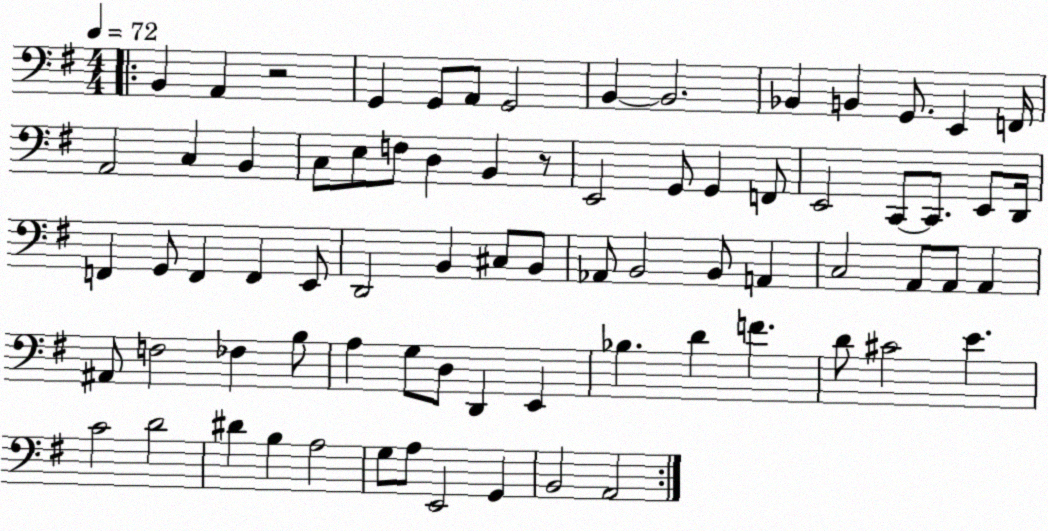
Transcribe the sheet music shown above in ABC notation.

X:1
T:
M:4/4
L:1/8
Q:1/4=72
K:G clef=bass
|: B,,2 A,,2 z4 | G,,2 G,, A,, G,,4 | B,,2- B,,6 | _B,,2 =B,,2 G,,3/2 E,,2 =F,,/2 |
A,,4 C,2 B,,2 | C, E, =F, D,2 B,,2 z | E,,4 G,, G,,2 =F,, | E,,4 C,,- C,,3/2 E,, D,,/2 |
=F,,2 G,, =F,,2 =F,,2 E,, | D,,4 B,,2 ^C, B,, | _A,, B,,4 B,, =A,,2 | C,4 A,, A,, A,,2 |
^A,, =F,4 _F,2 B, | A,2 G, D, D,,2 E,,2 | _B,3 D2 =F3 | D ^C4 E3 |
C4 D4 | ^D2 B,2 A,4 | G, A, E,,4 G,,2 | B,,4 A,,4 :|